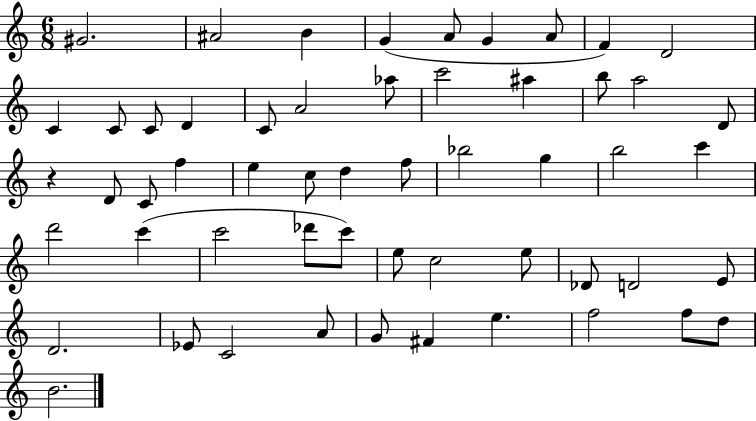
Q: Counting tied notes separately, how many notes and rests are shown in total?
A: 55